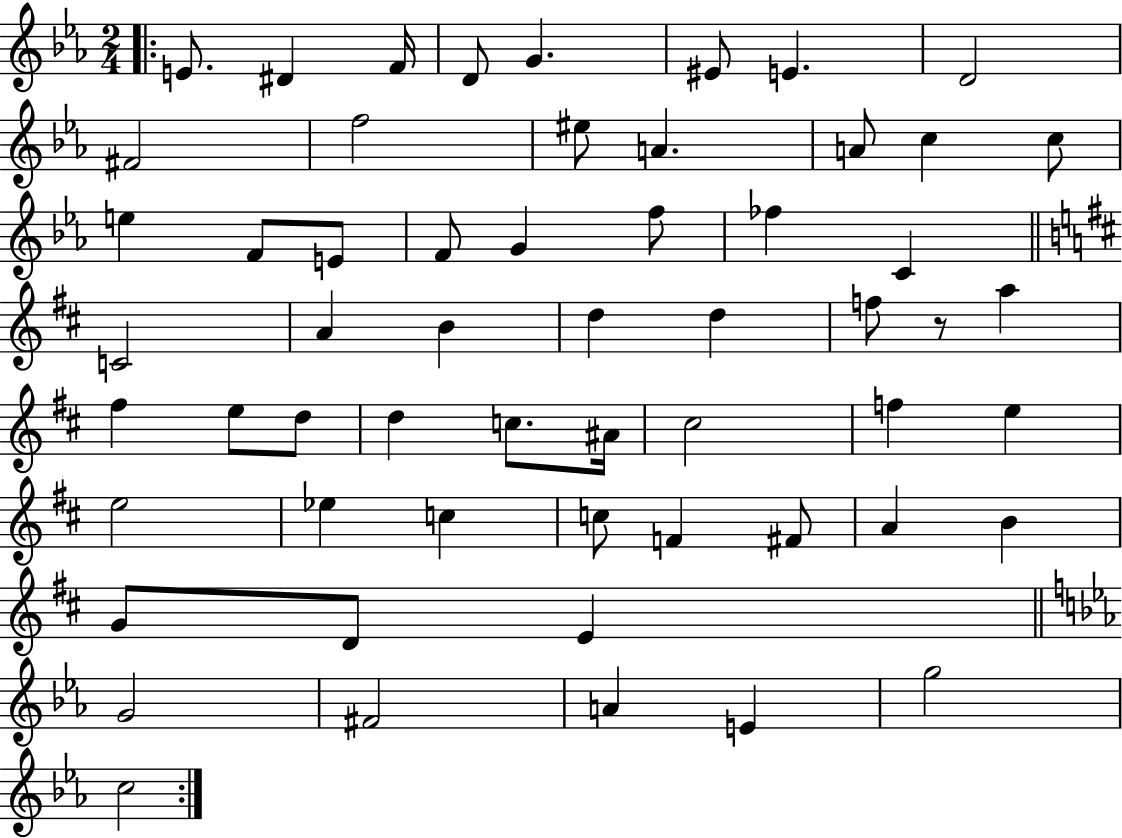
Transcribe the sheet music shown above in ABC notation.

X:1
T:
M:2/4
L:1/8
K:Eb
|: =E3/2 ^D2 F/2 | D G3 | ^E =E3 | D4 |
^F4 | f4 | ^e =A3 | =A c2 c |
=e2 F =E | F G2 f | _f2 C2 ||
K:D
=C4 | A2 B2 | d2 d2 | =f z a2 |
f2 e d | d2 =c3/2 ^A/2 | c4 | =f2 e2 |
e4 | _e2 =c2 | =c =F2 ^F | A2 B2 |
G D E2 ||
K:Cm
G4 | ^F4 | =A2 =E2 | g4 |
c4 :|